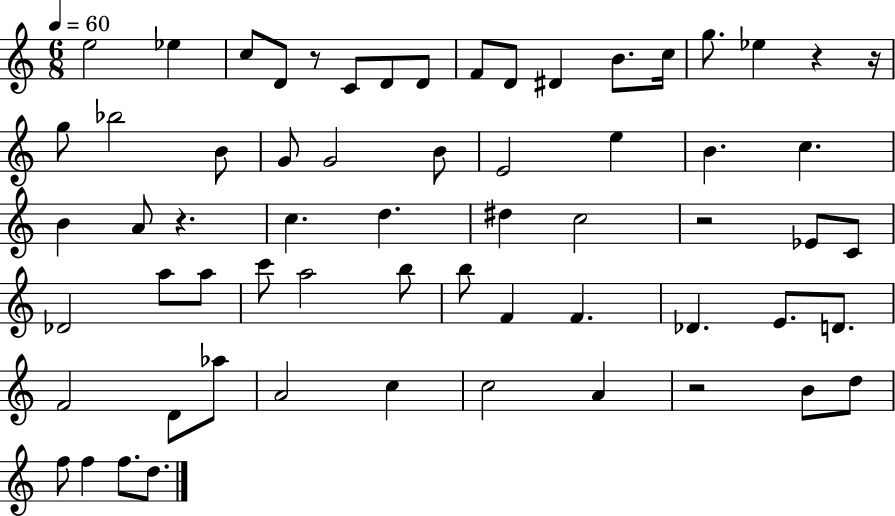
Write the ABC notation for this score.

X:1
T:
M:6/8
L:1/8
Q:1/4=60
K:C
e4 _e2 | c D z C D D | F D ^D2 B3/2 c/2 | g3/2 _e2 z2 z/2 |
g _b4 =B | G G4 B | E4 e2 | B3 c3 |
B2 A z3 | c3 d3 | ^d2 c4 | z4 _E C |
_D4 a a | c' a4 b | b F2 F3 | _D3 E3/2 =D3/2 |
F4 D _a | A4 c2 | c4 A2 | z4 B d |
f f2 f3/2 d3/2 |]